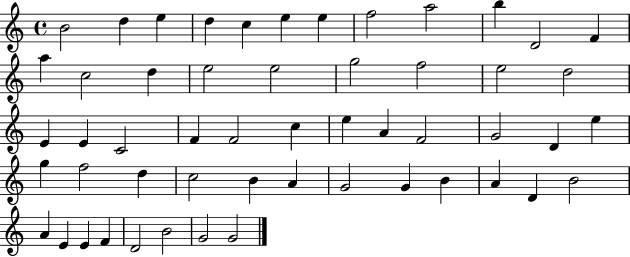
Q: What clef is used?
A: treble